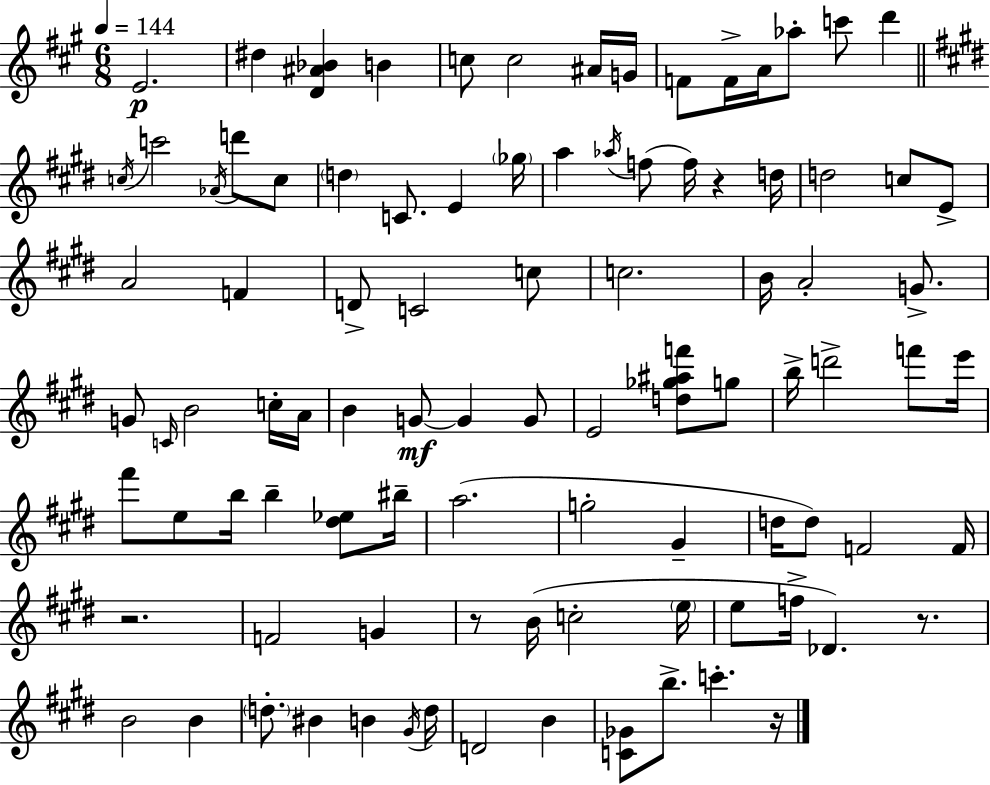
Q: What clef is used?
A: treble